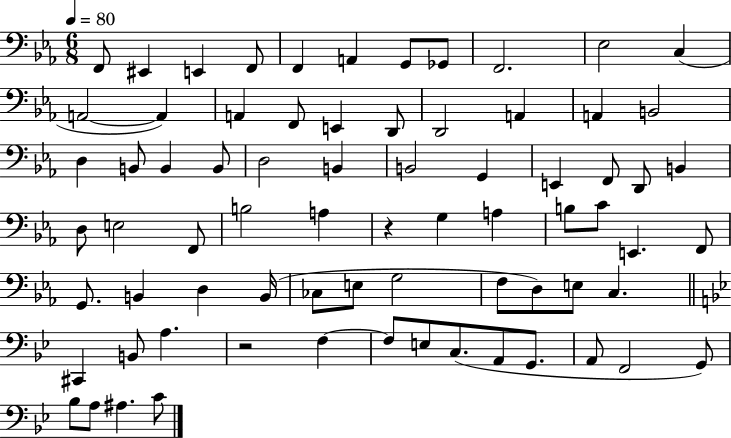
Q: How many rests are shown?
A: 2